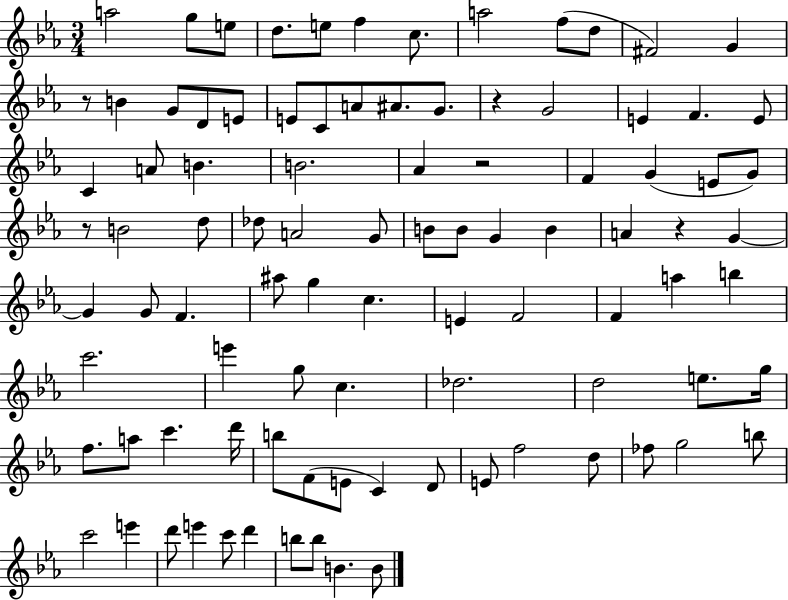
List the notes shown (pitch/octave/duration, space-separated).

A5/h G5/e E5/e D5/e. E5/e F5/q C5/e. A5/h F5/e D5/e F#4/h G4/q R/e B4/q G4/e D4/e E4/e E4/e C4/e A4/e A#4/e. G4/e. R/q G4/h E4/q F4/q. E4/e C4/q A4/e B4/q. B4/h. Ab4/q R/h F4/q G4/q E4/e G4/e R/e B4/h D5/e Db5/e A4/h G4/e B4/e B4/e G4/q B4/q A4/q R/q G4/q G4/q G4/e F4/q. A#5/e G5/q C5/q. E4/q F4/h F4/q A5/q B5/q C6/h. E6/q G5/e C5/q. Db5/h. D5/h E5/e. G5/s F5/e. A5/e C6/q. D6/s B5/e F4/e E4/e C4/q D4/e E4/e F5/h D5/e Fb5/e G5/h B5/e C6/h E6/q D6/e E6/q C6/e D6/q B5/e B5/e B4/q. B4/e